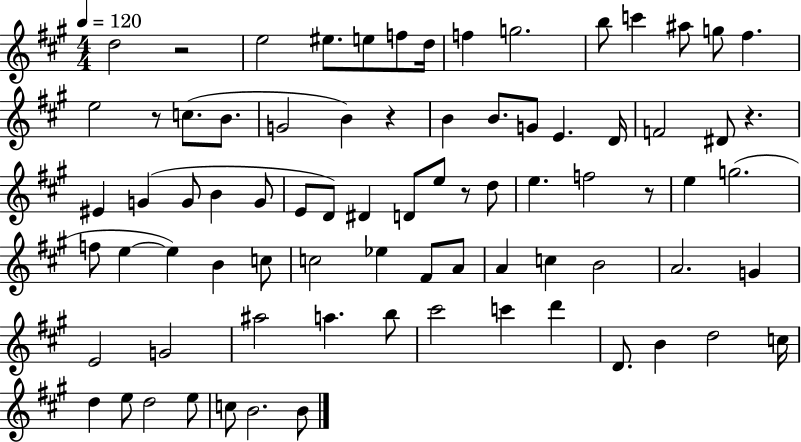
{
  \clef treble
  \numericTimeSignature
  \time 4/4
  \key a \major
  \tempo 4 = 120
  d''2 r2 | e''2 eis''8. e''8 f''8 d''16 | f''4 g''2. | b''8 c'''4 ais''8 g''8 fis''4. | \break e''2 r8 c''8.( b'8. | g'2 b'4) r4 | b'4 b'8. g'8 e'4. d'16 | f'2 dis'8 r4. | \break eis'4 g'4( g'8 b'4 g'8 | e'8 d'8) dis'4 d'8 e''8 r8 d''8 | e''4. f''2 r8 | e''4 g''2.( | \break f''8 e''4~ e''4) b'4 c''8 | c''2 ees''4 fis'8 a'8 | a'4 c''4 b'2 | a'2. g'4 | \break e'2 g'2 | ais''2 a''4. b''8 | cis'''2 c'''4 d'''4 | d'8. b'4 d''2 c''16 | \break d''4 e''8 d''2 e''8 | c''8 b'2. b'8 | \bar "|."
}